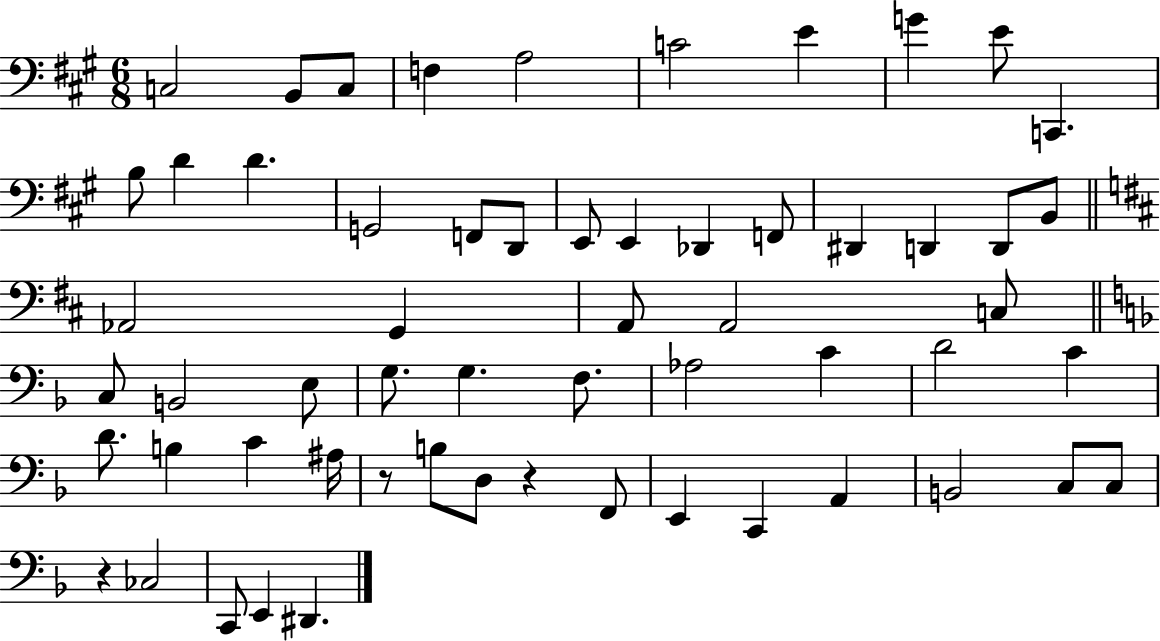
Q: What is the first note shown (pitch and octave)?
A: C3